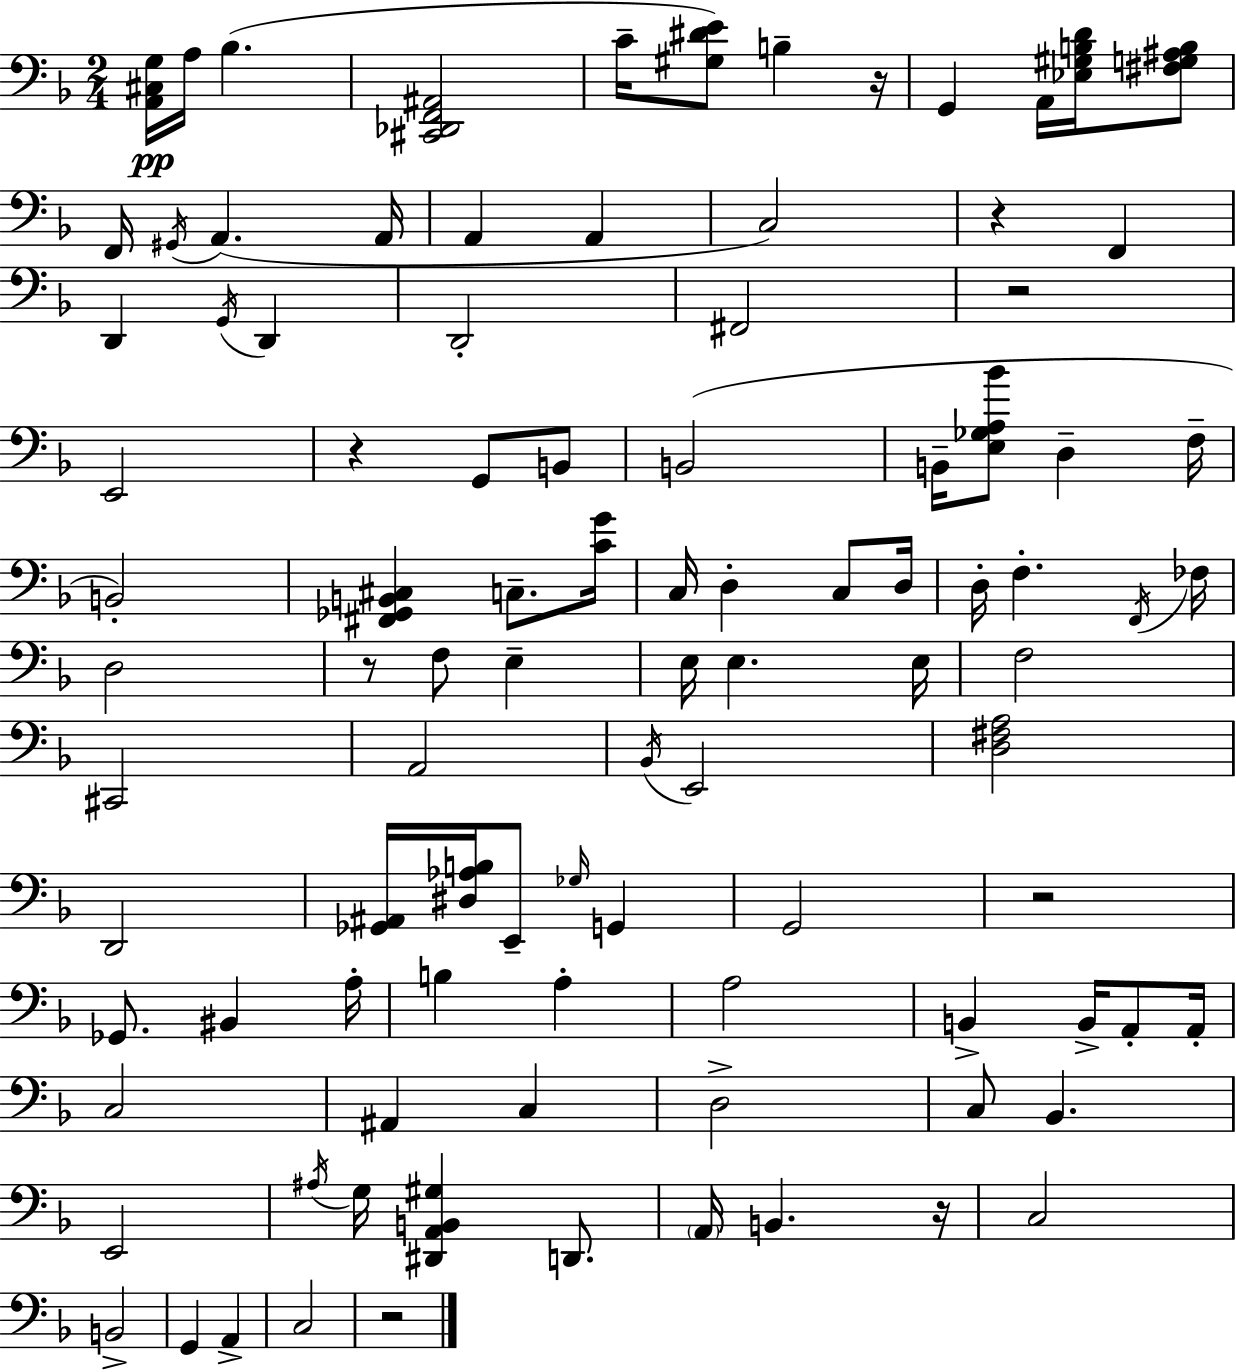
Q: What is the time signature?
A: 2/4